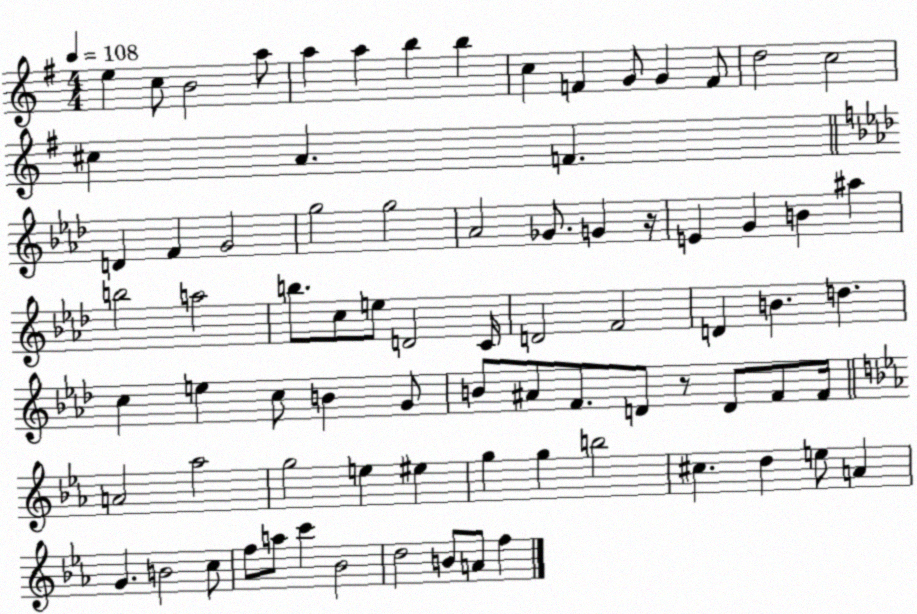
X:1
T:
M:4/4
L:1/8
Q:1/4=108
K:G
e2 c B4 a | a2 a2 b2 b2 | c2 =F2 G G2 =F | d4 c4 |
^c2 A3 =F3 ||
K:Ab
=D2 F2 G4 | g4 g4 | A4 _G3/2 =G2 z/2 | =E2 G2 =B2 ^a2 |
=b4 =a4 | =b3/2 c =e =D4 C/2 | =D4 F4 | =D2 =B3 =d3 |
c2 =e2 c =B2 G | =B ^A F3/2 =D z =D F F/2 ||
K:Cm
=A4 _a4 | g4 =e2 ^e2 | g2 g2 =b4 | ^c3 d2 =e =A2 |
G3 =B4 c | f =a c'2 B4 | d4 =B =A f2 |]